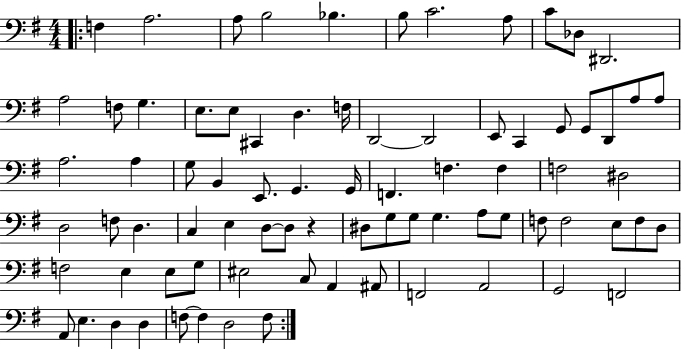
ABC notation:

X:1
T:
M:4/4
L:1/8
K:G clef=bass
|: =F,2 A,6 | A, B,4 _B,3 | B, C6 A, | C _D, ^D,,6 |
A,4 =F, G,3 | E,3/2 E, ^C,,2 D,3 =F,/2 | D,,4- D,,4 | E,, C,,2 G,, G,, D,, A, A, |
A,6 A,2 | G, B,,2 E,,3/2 G,,3 G,,/2 | =F,,3 =F,3 =F,2 | =F,4 ^D,4 |
D,4 =F, D,3 | C,2 E,2 D,- D, z2 | ^D, G, G, G,3 A, G, | =F, =F,4 E, =F, D, |
=F,4 E,2 E, G, | ^E,4 C, A,,2 ^A,, | =F,,4 A,,4 | G,,4 =F,,4 |
A,, E,3 D,2 D,2 | =F,- =F,2 D,4 =F, :|